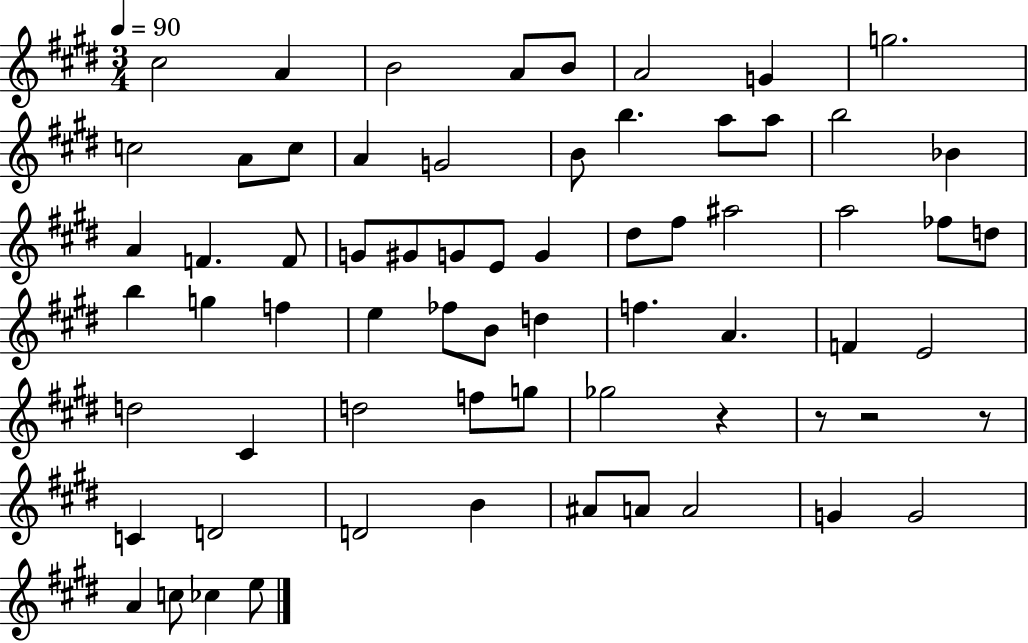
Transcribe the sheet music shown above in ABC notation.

X:1
T:
M:3/4
L:1/8
Q:1/4=90
K:E
c4 A2 | B4 A B | A4 =G2 | =g6 |
=c4 A =c | A2 =G4 | B b3 a a | b4 _B2 |
A2 =F3 =F | =G ^G =G E =G2 | d f ^a4 | a4 _f =d |
b2 =g2 =f2 | e2 _f B =d2 | =f3 A3 | =F2 E4 |
=d4 C2 | =d4 =f =g | _g4 z2 | z z4 z |
=C2 =D4 | =D4 B2 | ^A =A =A4 | =G2 =G4 |
A2 =c _c2 e |]